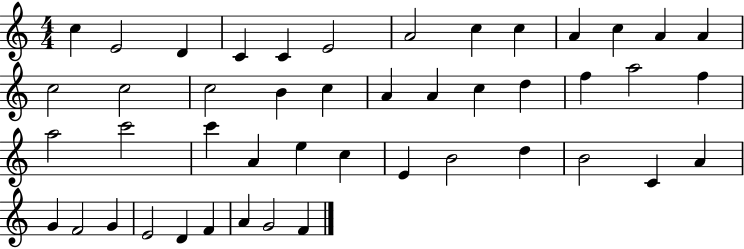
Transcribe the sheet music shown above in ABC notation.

X:1
T:
M:4/4
L:1/8
K:C
c2 E4 D2 | C2 C2 E4 | A4 c2 c2 | A2 c2 A2 A2 |
c4 c4 | c4 B2 c2 | A2 A2 c2 d2 | f2 a4 f2 |
a4 c'4 | c'2 A2 e2 c2 | E2 B4 d2 | B4 C2 A2 |
G2 F4 G2 | E4 D2 F2 | A2 G4 F2 |]